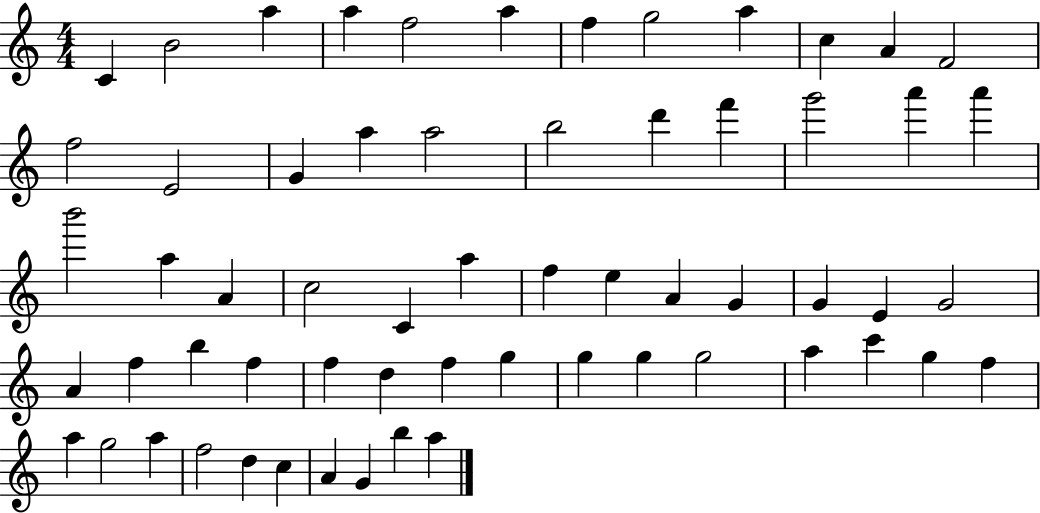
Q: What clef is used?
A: treble